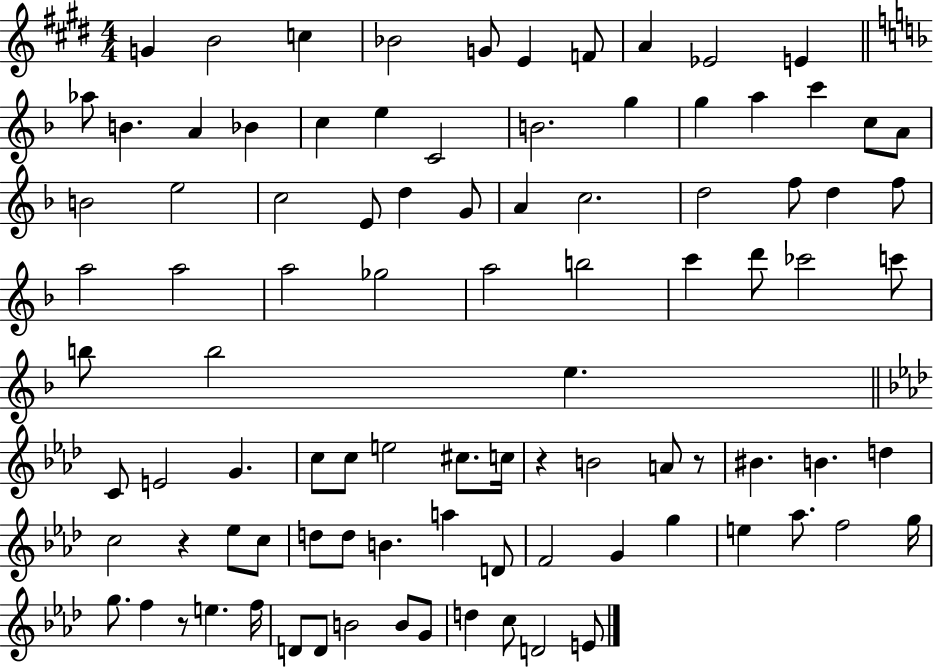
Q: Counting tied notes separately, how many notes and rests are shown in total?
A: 94